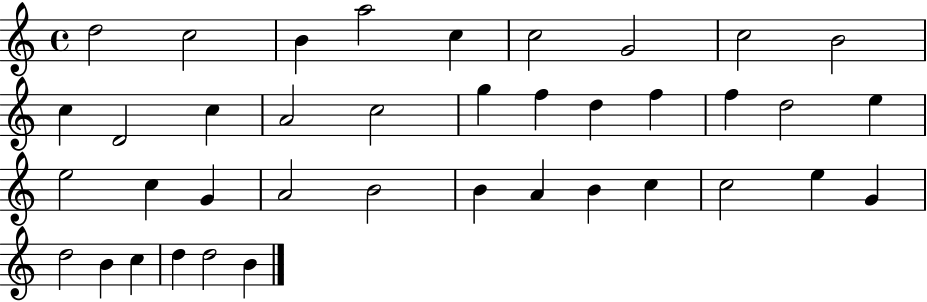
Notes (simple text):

D5/h C5/h B4/q A5/h C5/q C5/h G4/h C5/h B4/h C5/q D4/h C5/q A4/h C5/h G5/q F5/q D5/q F5/q F5/q D5/h E5/q E5/h C5/q G4/q A4/h B4/h B4/q A4/q B4/q C5/q C5/h E5/q G4/q D5/h B4/q C5/q D5/q D5/h B4/q